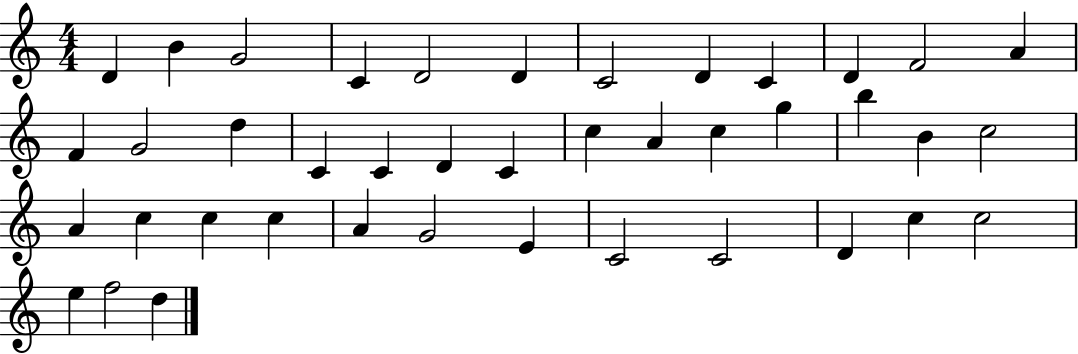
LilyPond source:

{
  \clef treble
  \numericTimeSignature
  \time 4/4
  \key c \major
  d'4 b'4 g'2 | c'4 d'2 d'4 | c'2 d'4 c'4 | d'4 f'2 a'4 | \break f'4 g'2 d''4 | c'4 c'4 d'4 c'4 | c''4 a'4 c''4 g''4 | b''4 b'4 c''2 | \break a'4 c''4 c''4 c''4 | a'4 g'2 e'4 | c'2 c'2 | d'4 c''4 c''2 | \break e''4 f''2 d''4 | \bar "|."
}